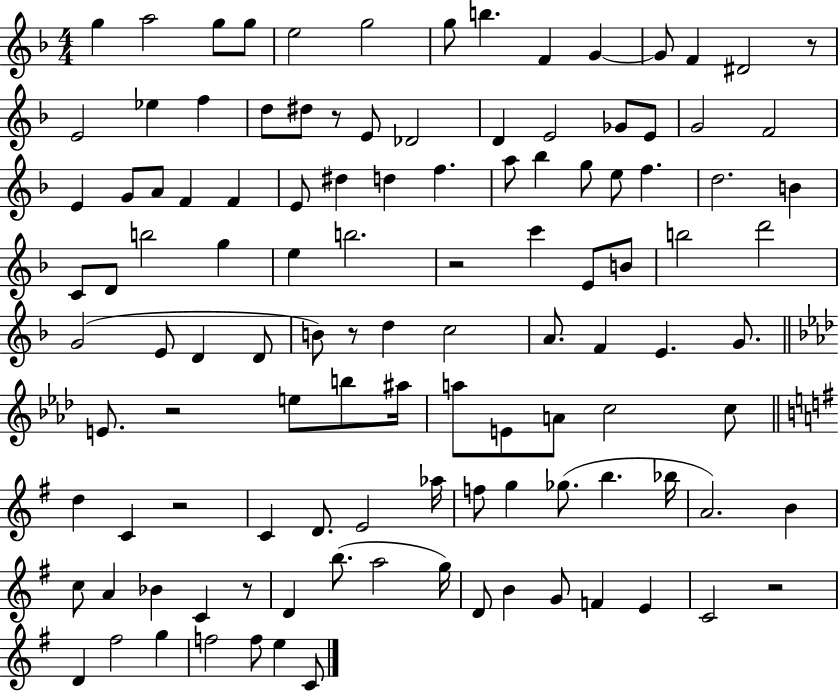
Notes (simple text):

G5/q A5/h G5/e G5/e E5/h G5/h G5/e B5/q. F4/q G4/q G4/e F4/q D#4/h R/e E4/h Eb5/q F5/q D5/e D#5/e R/e E4/e Db4/h D4/q E4/h Gb4/e E4/e G4/h F4/h E4/q G4/e A4/e F4/q F4/q E4/e D#5/q D5/q F5/q. A5/e Bb5/q G5/e E5/e F5/q. D5/h. B4/q C4/e D4/e B5/h G5/q E5/q B5/h. R/h C6/q E4/e B4/e B5/h D6/h G4/h E4/e D4/q D4/e B4/e R/e D5/q C5/h A4/e. F4/q E4/q. G4/e. E4/e. R/h E5/e B5/e A#5/s A5/e E4/e A4/e C5/h C5/e D5/q C4/q R/h C4/q D4/e. E4/h Ab5/s F5/e G5/q Gb5/e. B5/q. Bb5/s A4/h. B4/q C5/e A4/q Bb4/q C4/q R/e D4/q B5/e. A5/h G5/s D4/e B4/q G4/e F4/q E4/q C4/h R/h D4/q F#5/h G5/q F5/h F5/e E5/q C4/e